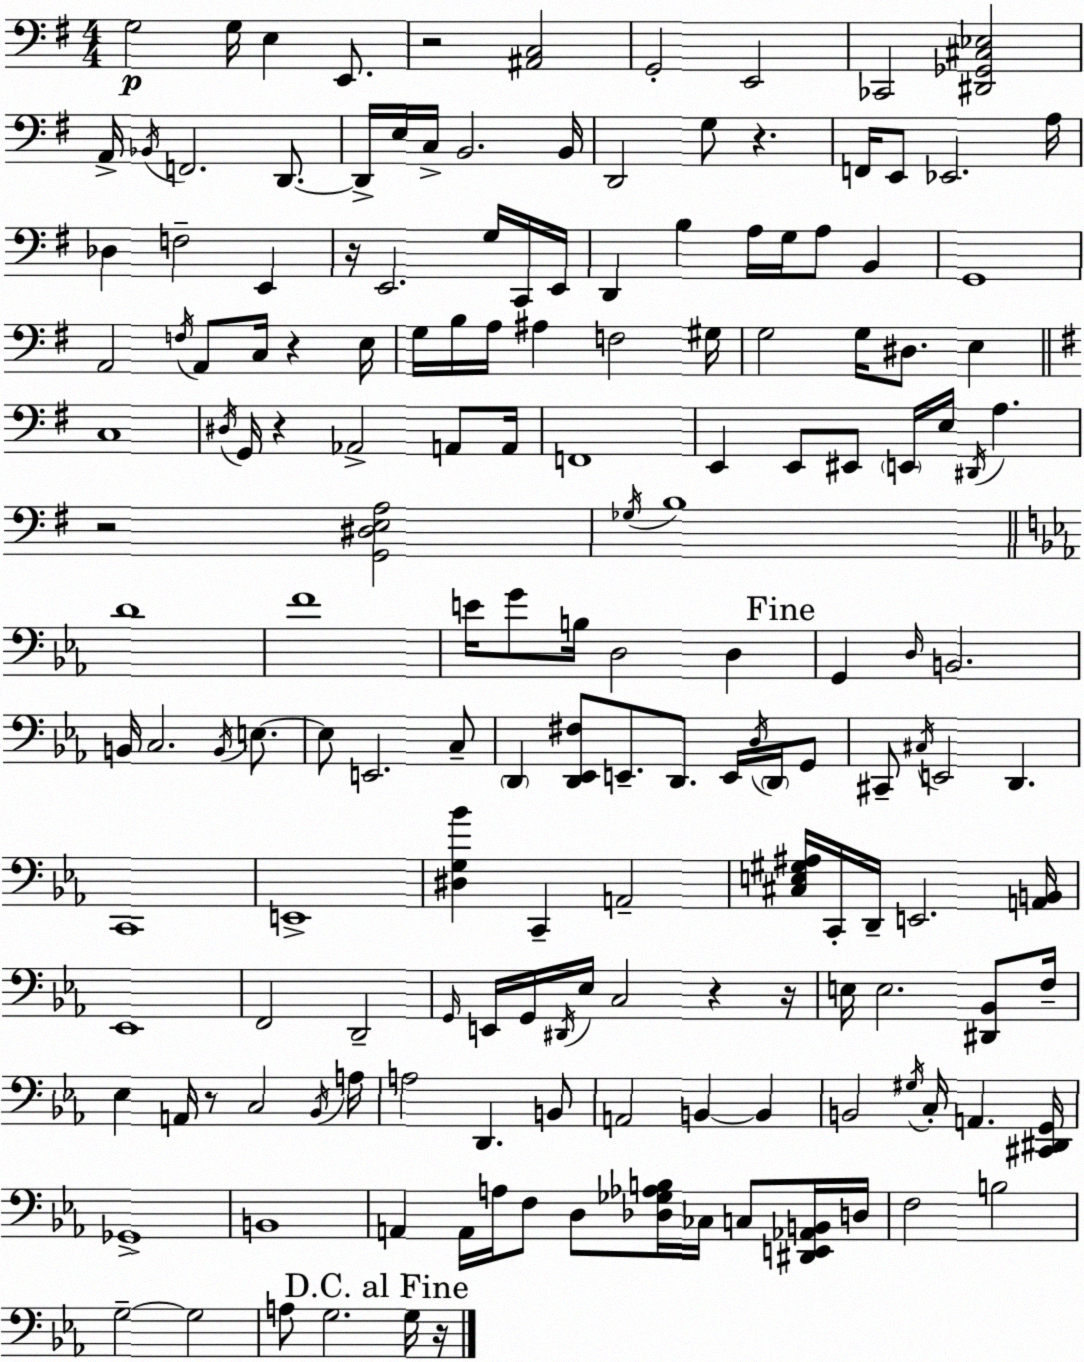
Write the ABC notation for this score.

X:1
T:
M:4/4
L:1/8
K:G clef=bass
!p!G,4 G,/2 E,2 E,,3/2 | z4 [^A,,C,]4 | .G,,4 E,,4 | _C,,4 [^D,,_G,,^C,_E,]4 |
!accent!A,,/2 {/_B,,/2} =F,,6 D,,3/2- | !accent!D,,/2 E,/2 !accent!C,/2 B,,6 B,,/2 | D,,4 G, z3 | =F,,/2 E,, _E,,6 A,/2 |
_D,2 !tenuto!=F,4 E,,2 | z/2 E,,6 G,/2 C,,/2 E,,/2 | D,,2 B,2 A,/2 G,/2 A, B,,2 | G,,8 |
A,,4 {/=F,/2} A,, C,/2 z2 E,/2 | G,/2 B,/2 A,/2 ^A,2 =F,4 ^G,/2 | G,4 G,/2 ^D,3/2 E,2 ||
K:Em clef=bass
C,8 | {/^D,/2} G,,/2 z2 !accent!_A,,4 =A,, =A,,/2 | =F,,8 | E,,2 E,, ^E,, =E,,/2 =E,/2 {/^D,,/2} A,3 |
z4 [G,,^D,E,A,]4 | {/_G,/2} B,8 ||
K:Eb clef=bass
D8 | F8 | =E/2 G =B,/2 D,4 D,2 "^Fine"| G,,2 {D,/2} =B,,6 |
=B,,/2 C,6 {/=B,,/2} =E,3/2- | =E, =E,,6 !tenuto!C, | D,,2 [D,,E,,^F,] !tenuto!=E,,3/2 D,,3/2 =E,,/2 {/D,/2} D,,/2 G,, | !tenuto!^C,, {/^C,/2} =E,,4 D,,3 |
C,,8 | !accent!=E,,8 | [^D,G,B]2 !tenuto!C,,2 !tenuto!=A,,4 | [^C,=E,^G,^A,]/2 .=C,,/2 !tenuto!D,,/2 =E,,6 [=A,,=B,,]/2 |
E,,8 | F,,4 !tenuto!D,,4 | {G,,/2} =E,,/2 G,,/2 {/^D,,/2} _E,/2 C,4 z2 z/2 | =E,/2 =E,6 [^D,,B,,] !tenuto!F,/2 |
E,2 =A,,/2 z C,4 {/B,,/2} =A,/2 | =A,4 D,,3 =B,, | =A,,4 =B,,2- =B,,2 | =B,,4 {/^G,/2} .C,/2 =A,,3 [^C,,^D,,=G,,]/2 |
!accent!_G,,8 | =B,,8 | =A,,2 =A,,/2 =A,/2 F, D, [_D,_G,_A,=B,]/2 _C,/2 =C, [^D,,=E,,_A,,=B,,]/2 =D,/2 | F,4 =B,4 |
!tenuto!G,4- G,4 | =A, G,6 G,/2 z/2 "^D.C. al Fine"|]